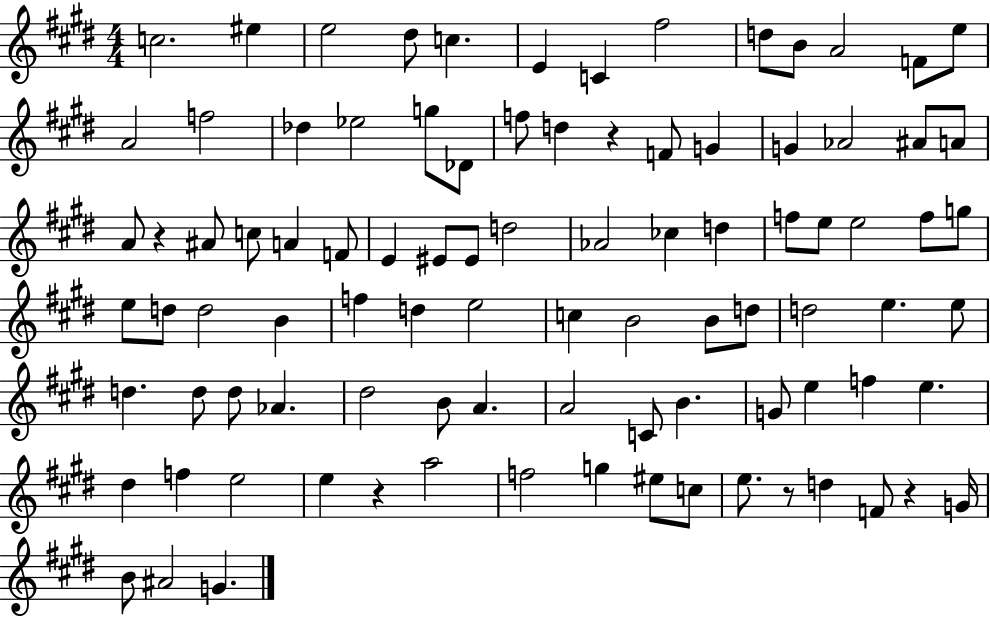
C5/h. E#5/q E5/h D#5/e C5/q. E4/q C4/q F#5/h D5/e B4/e A4/h F4/e E5/e A4/h F5/h Db5/q Eb5/h G5/e Db4/e F5/e D5/q R/q F4/e G4/q G4/q Ab4/h A#4/e A4/e A4/e R/q A#4/e C5/e A4/q F4/e E4/q E#4/e E#4/e D5/h Ab4/h Cb5/q D5/q F5/e E5/e E5/h F5/e G5/e E5/e D5/e D5/h B4/q F5/q D5/q E5/h C5/q B4/h B4/e D5/e D5/h E5/q. E5/e D5/q. D5/e D5/e Ab4/q. D#5/h B4/e A4/q. A4/h C4/e B4/q. G4/e E5/q F5/q E5/q. D#5/q F5/q E5/h E5/q R/q A5/h F5/h G5/q E#5/e C5/e E5/e. R/e D5/q F4/e R/q G4/s B4/e A#4/h G4/q.